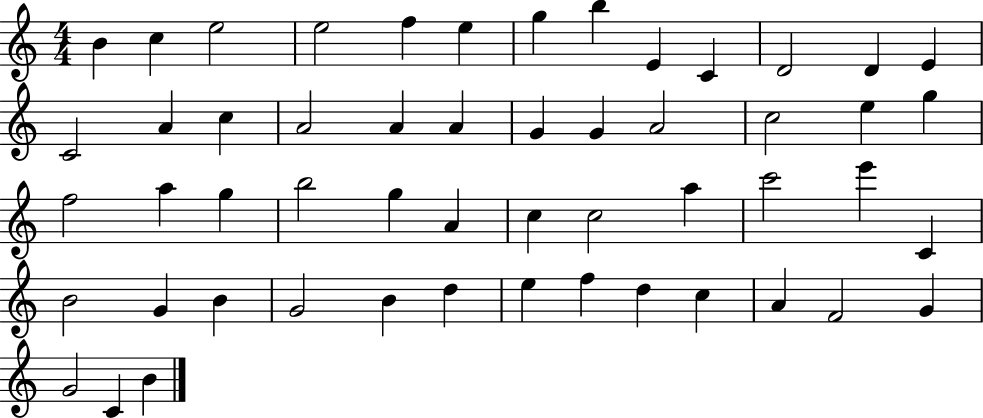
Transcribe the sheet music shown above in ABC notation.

X:1
T:
M:4/4
L:1/8
K:C
B2 c2 e4 | e4 f2 e2 | g2 b2 E2 C2 | D4 D2 E2 |
C4 A2 c2 | A4 A2 A2 | G2 G2 A4 | c4 e2 g2 |
f4 a2 g2 | b4 g2 A2 | c2 c4 a2 | c'4 e'2 C2 |
B4 G2 B2 | G4 B2 d2 | e2 f2 d2 c2 | A2 F4 G2 |
G4 C2 B2 |]